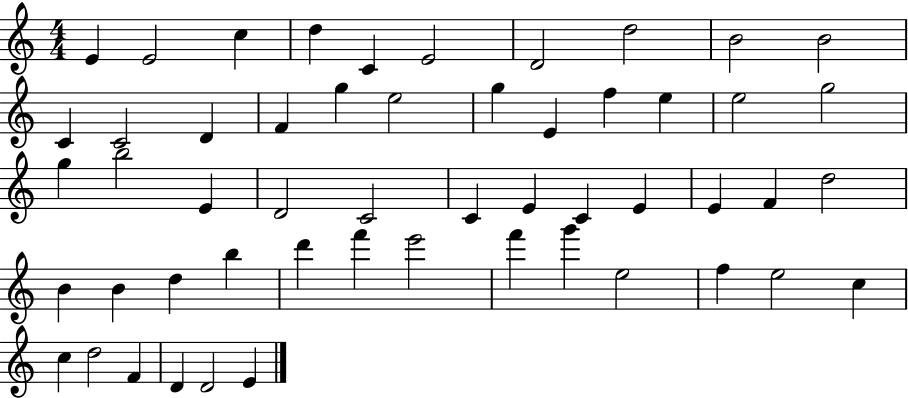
X:1
T:
M:4/4
L:1/8
K:C
E2 E4 c2 | d2 C2 E4 | D4 d4 | B4 B4 |
C2 C4 D2 | F2 g2 e4 | g2 E2 f2 e2 | e4 g4 |
g2 b4 E2 | D4 C4 | C2 E2 C2 E2 | E2 F2 d4 |
B2 B2 d2 b2 | d'2 f'2 e'4 | f'2 g'2 e4 | f2 e4 c2 |
c2 d4 F2 | D2 D4 E2 |]